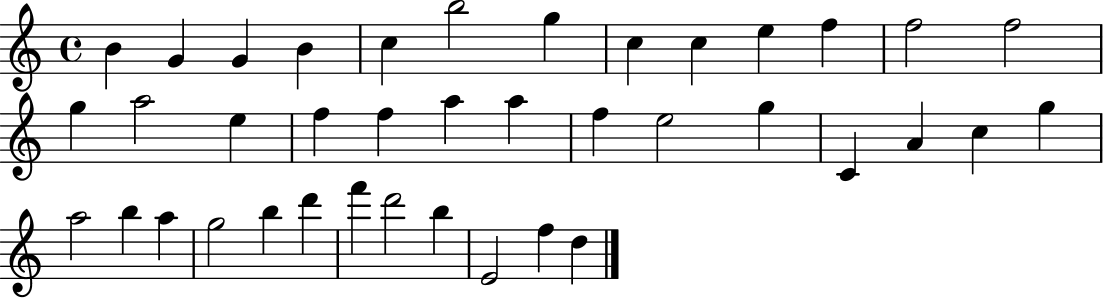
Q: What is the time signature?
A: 4/4